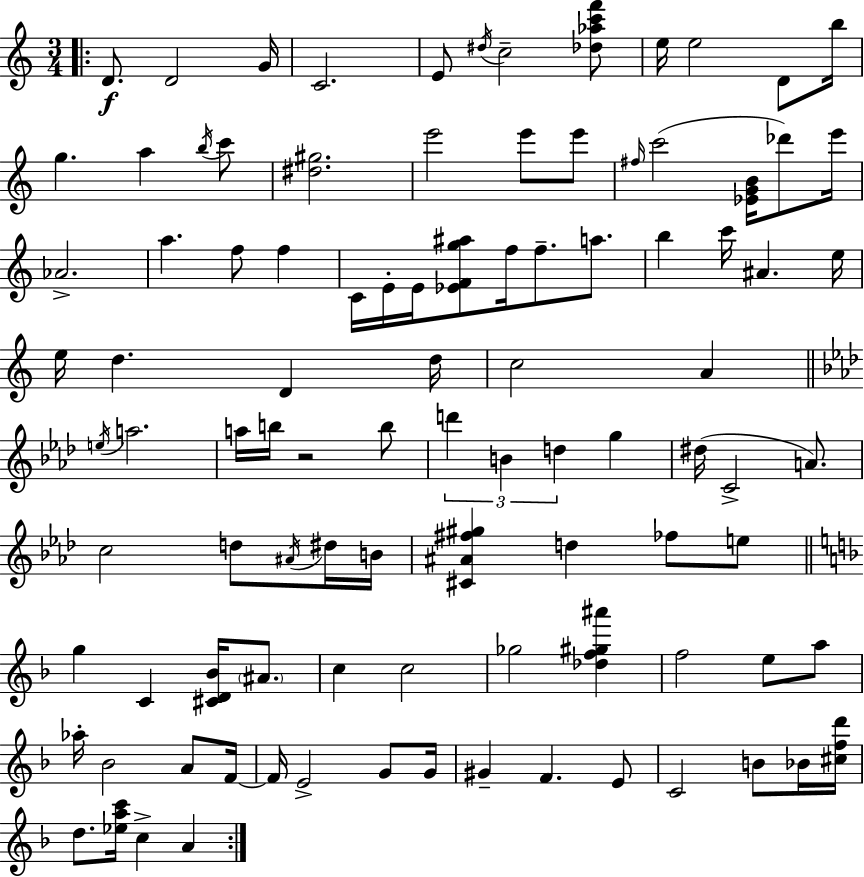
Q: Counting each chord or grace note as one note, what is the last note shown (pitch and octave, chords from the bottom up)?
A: A4